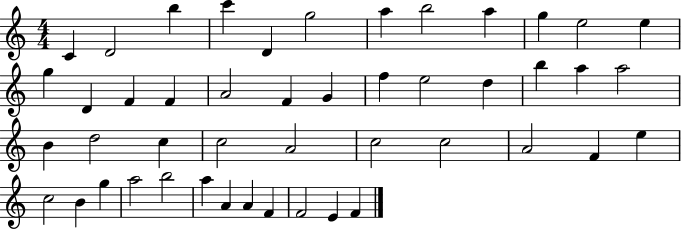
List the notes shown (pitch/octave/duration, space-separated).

C4/q D4/h B5/q C6/q D4/q G5/h A5/q B5/h A5/q G5/q E5/h E5/q G5/q D4/q F4/q F4/q A4/h F4/q G4/q F5/q E5/h D5/q B5/q A5/q A5/h B4/q D5/h C5/q C5/h A4/h C5/h C5/h A4/h F4/q E5/q C5/h B4/q G5/q A5/h B5/h A5/q A4/q A4/q F4/q F4/h E4/q F4/q